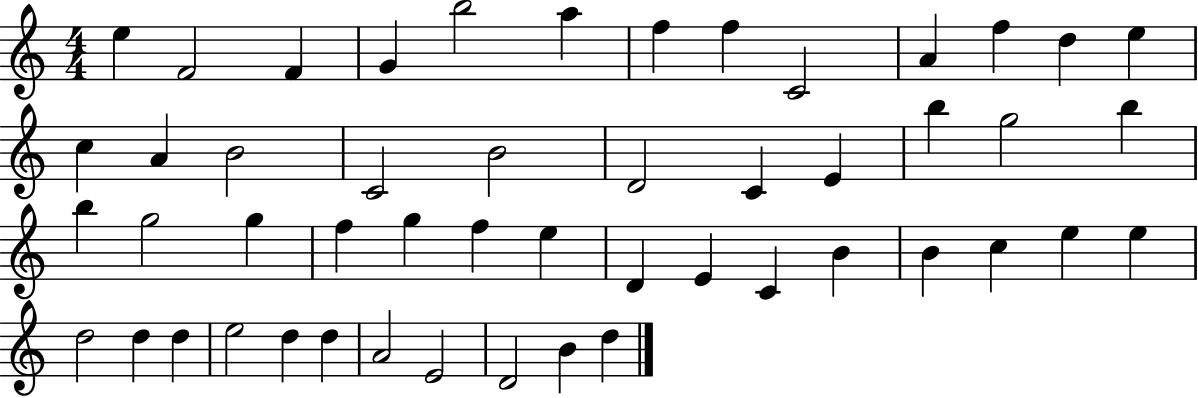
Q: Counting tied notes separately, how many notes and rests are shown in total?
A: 50